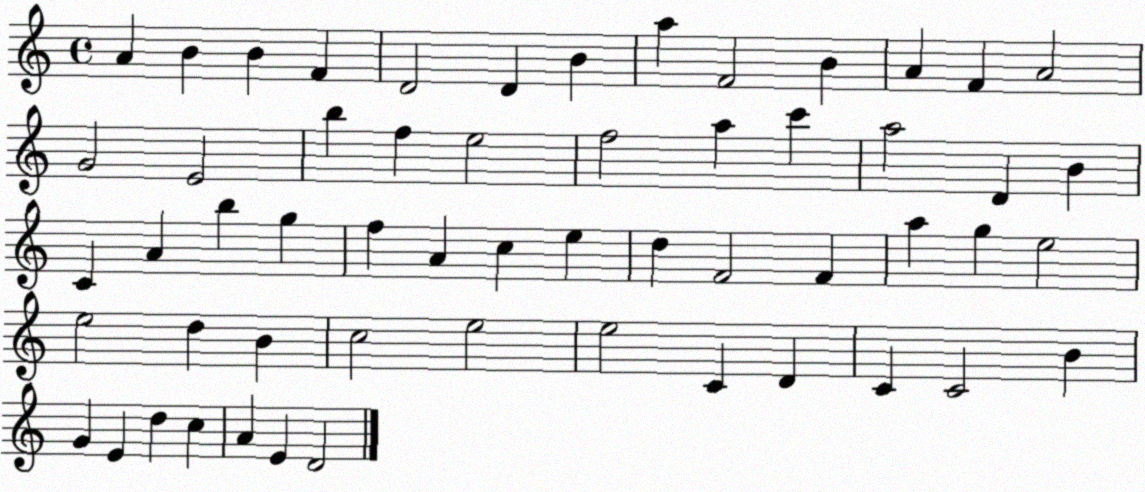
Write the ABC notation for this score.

X:1
T:
M:C
L:1/8
K:C
A2 B2 B2 F2 | D4 D2 B2 | a2 F4 B2 | A2 F2 A4 |
G4 E4 | b2 f2 e4 | f4 a2 c'2 | a4 D2 B2 |
C2 A2 b2 g2 | f2 A2 c2 e2 | d2 F4 F2 | a2 g2 e4 |
e4 d2 B2 | c4 e4 | e4 C2 D2 | C2 C4 B2 |
G2 E2 d2 c2 | A2 E2 D4 |]